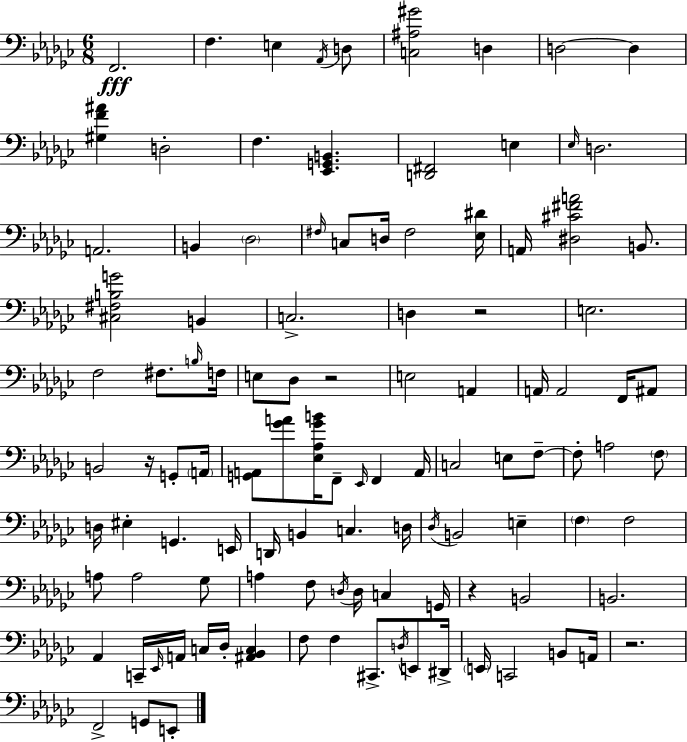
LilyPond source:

{
  \clef bass
  \numericTimeSignature
  \time 6/8
  \key ees \minor
  f,2.\fff | f4. e4 \acciaccatura { aes,16 } d8 | <c ais gis'>2 d4 | d2~ d4 | \break <gis f' ais'>4 d2-. | f4. <ees, g, b,>4. | <d, fis,>2 e4 | \grace { ees16 } d2. | \break a,2. | b,4 \parenthesize des2 | \grace { fis16 } c8 d16 fis2 <ees dis'>16 | a,16 <dis cis' fis' a'>2 b,8. | \break <cis fis b g'>2 b,4 | c2.-> | d4 r2 | e2. | \break f2 fis8. \grace { b16 } f16 | e8 des8 r2 | e2 a,4 | a,16 a,2 f,16 ais,8 | \break b,2 r16 g,8-. \parenthesize a,16 | <g, a,>8 <ges' a'>8 <ees aes ges' b'>16 f,8-- \grace { ees,16 } f,4 a,16 | c2 e8 f8--~ | f8-. a2 \parenthesize f8 | \break d16 eis4-. g,4. e,16 | d,16 b,4 c4. d16 | \acciaccatura { des16 } b,2 e4-- | \parenthesize f4 f2 | \break a8 a2 ges8 | a4 f8 \acciaccatura { d16 } d16 c4 g,16 | r4 b,2 | b,2. | \break aes,4 c,16-- \grace { ees,16 } a,16 c16 des16-. <ais, bes, c>4 | f8 f4 cis,8.-> \acciaccatura { d16 } e,8 dis,16-> | \parenthesize e,16 c,2 b,8 a,16 | r2. | \break f,2-> g,8 e,8-. | \bar "|."
}